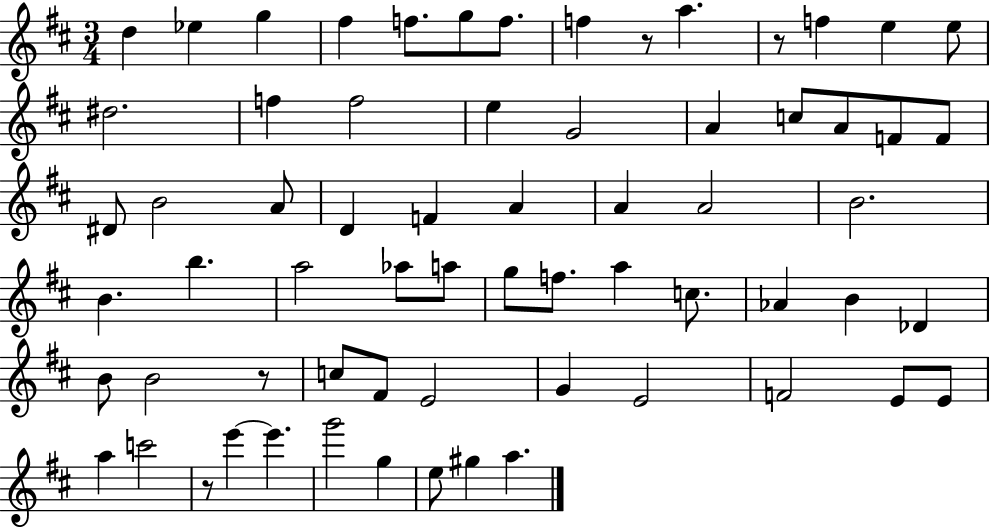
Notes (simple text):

D5/q Eb5/q G5/q F#5/q F5/e. G5/e F5/e. F5/q R/e A5/q. R/e F5/q E5/q E5/e D#5/h. F5/q F5/h E5/q G4/h A4/q C5/e A4/e F4/e F4/e D#4/e B4/h A4/e D4/q F4/q A4/q A4/q A4/h B4/h. B4/q. B5/q. A5/h Ab5/e A5/e G5/e F5/e. A5/q C5/e. Ab4/q B4/q Db4/q B4/e B4/h R/e C5/e F#4/e E4/h G4/q E4/h F4/h E4/e E4/e A5/q C6/h R/e E6/q E6/q. G6/h G5/q E5/e G#5/q A5/q.